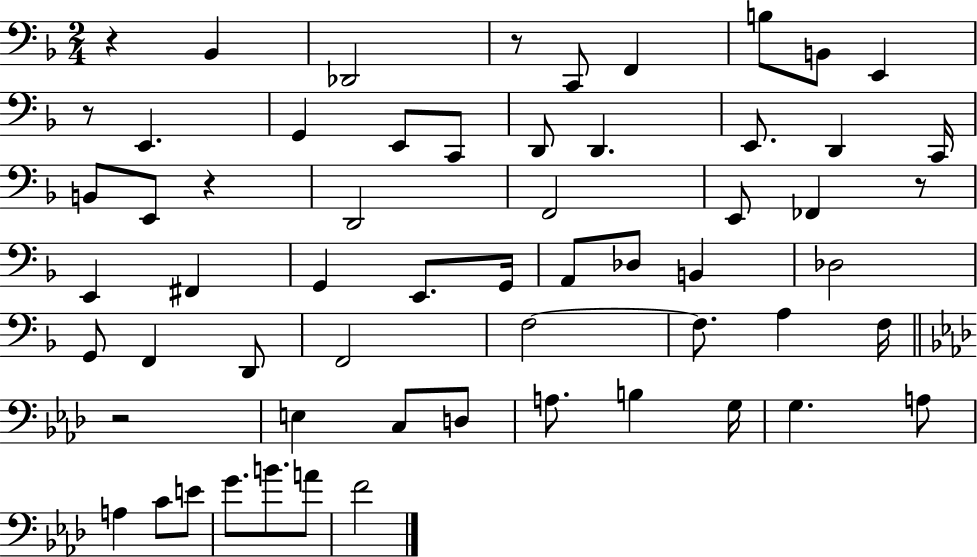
{
  \clef bass
  \numericTimeSignature
  \time 2/4
  \key f \major
  r4 bes,4 | des,2 | r8 c,8 f,4 | b8 b,8 e,4 | \break r8 e,4. | g,4 e,8 c,8 | d,8 d,4. | e,8. d,4 c,16 | \break b,8 e,8 r4 | d,2 | f,2 | e,8 fes,4 r8 | \break e,4 fis,4 | g,4 e,8. g,16 | a,8 des8 b,4 | des2 | \break g,8 f,4 d,8 | f,2 | f2~ | f8. a4 f16 | \break \bar "||" \break \key aes \major r2 | e4 c8 d8 | a8. b4 g16 | g4. a8 | \break a4 c'8 e'8 | g'8. b'8. a'8 | f'2 | \bar "|."
}